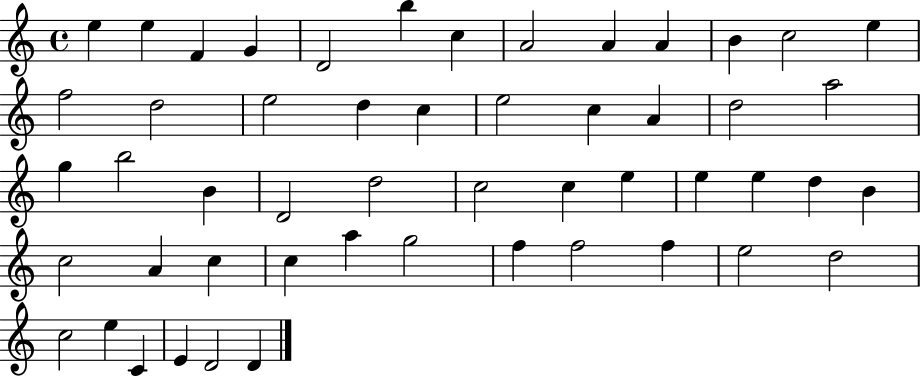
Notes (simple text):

E5/q E5/q F4/q G4/q D4/h B5/q C5/q A4/h A4/q A4/q B4/q C5/h E5/q F5/h D5/h E5/h D5/q C5/q E5/h C5/q A4/q D5/h A5/h G5/q B5/h B4/q D4/h D5/h C5/h C5/q E5/q E5/q E5/q D5/q B4/q C5/h A4/q C5/q C5/q A5/q G5/h F5/q F5/h F5/q E5/h D5/h C5/h E5/q C4/q E4/q D4/h D4/q